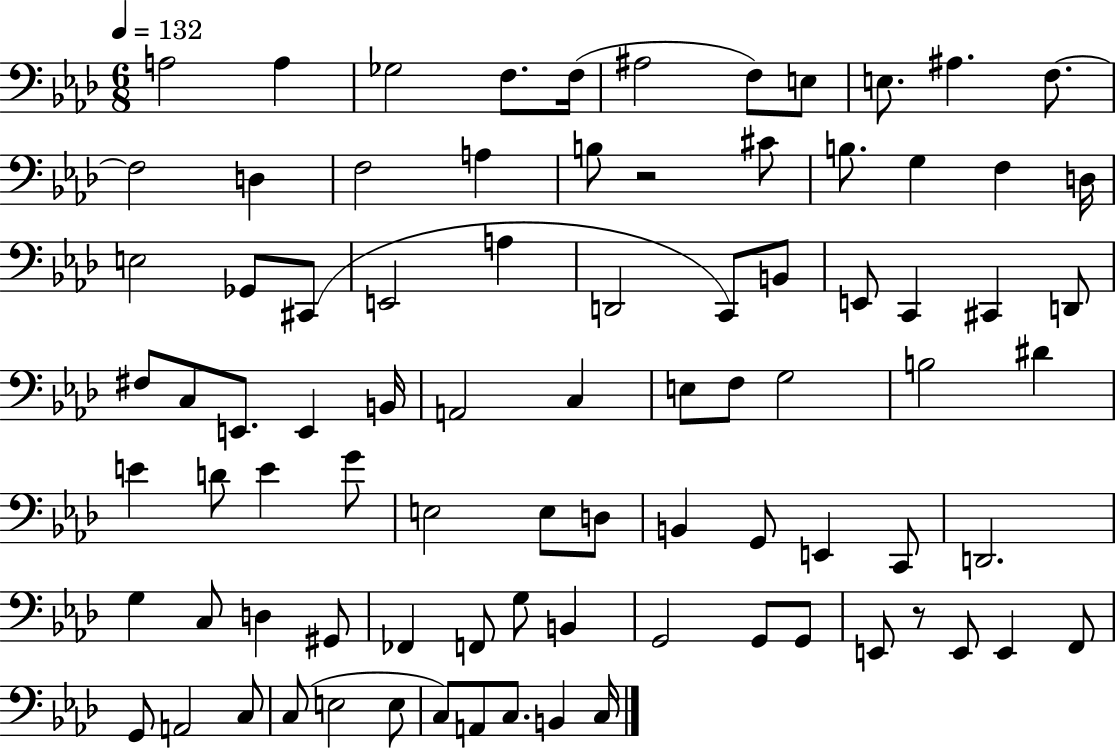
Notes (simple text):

A3/h A3/q Gb3/h F3/e. F3/s A#3/h F3/e E3/e E3/e. A#3/q. F3/e. F3/h D3/q F3/h A3/q B3/e R/h C#4/e B3/e. G3/q F3/q D3/s E3/h Gb2/e C#2/e E2/h A3/q D2/h C2/e B2/e E2/e C2/q C#2/q D2/e F#3/e C3/e E2/e. E2/q B2/s A2/h C3/q E3/e F3/e G3/h B3/h D#4/q E4/q D4/e E4/q G4/e E3/h E3/e D3/e B2/q G2/e E2/q C2/e D2/h. G3/q C3/e D3/q G#2/e Fb2/q F2/e G3/e B2/q G2/h G2/e G2/e E2/e R/e E2/e E2/q F2/e G2/e A2/h C3/e C3/e E3/h E3/e C3/e A2/e C3/e. B2/q C3/s